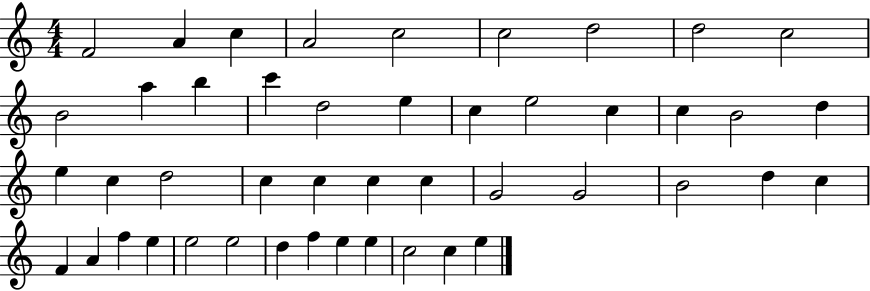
X:1
T:
M:4/4
L:1/8
K:C
F4 A2 c2 | A4 c4 | c4 d4 | d4 c4 |
B4 a2 b2 | c'2 d4 e2 | c2 e4 c2 | c2 B4 d2 |
e2 c2 d4 | c2 c2 c2 c2 | G4 G4 | B4 d2 c2 |
F2 A2 f2 e2 | e4 e4 | d2 f2 e2 e2 | c4 c2 e2 |]